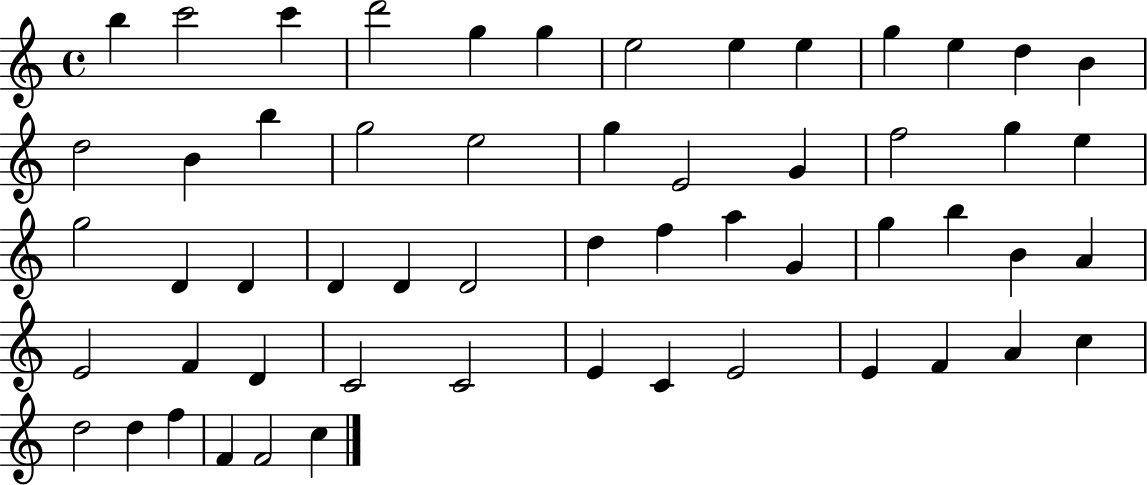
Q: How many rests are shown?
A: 0